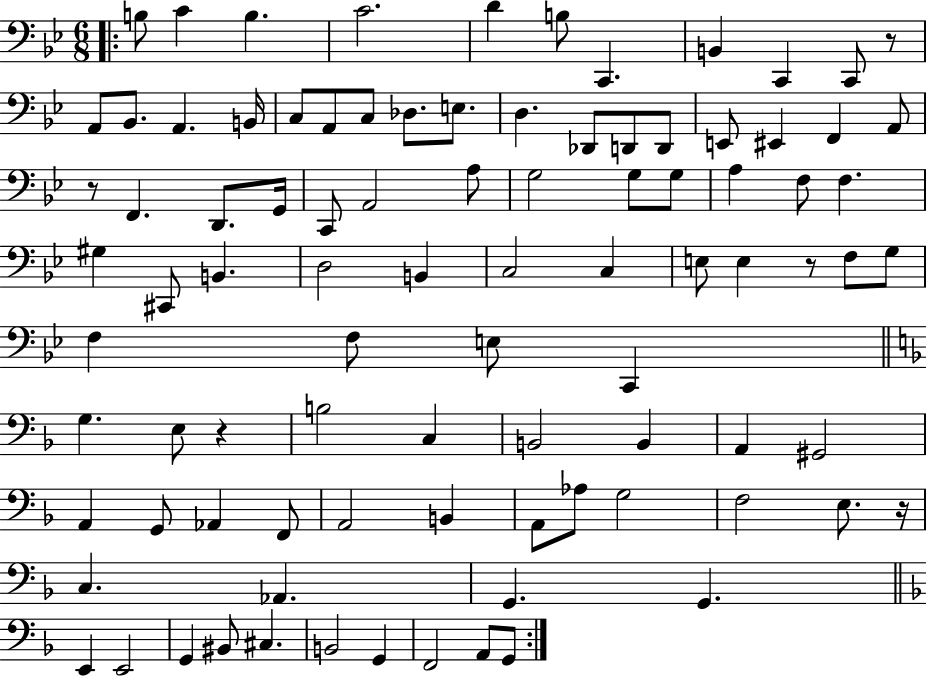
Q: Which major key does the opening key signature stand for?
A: Bb major